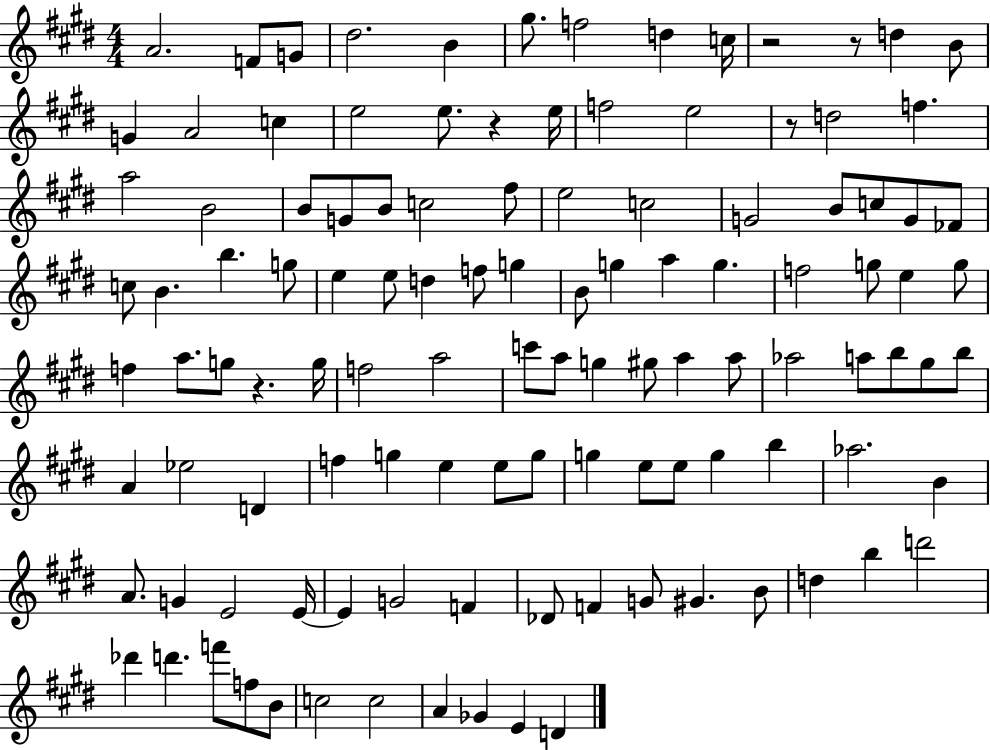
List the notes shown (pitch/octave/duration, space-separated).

A4/h. F4/e G4/e D#5/h. B4/q G#5/e. F5/h D5/q C5/s R/h R/e D5/q B4/e G4/q A4/h C5/q E5/h E5/e. R/q E5/s F5/h E5/h R/e D5/h F5/q. A5/h B4/h B4/e G4/e B4/e C5/h F#5/e E5/h C5/h G4/h B4/e C5/e G4/e Fb4/e C5/e B4/q. B5/q. G5/e E5/q E5/e D5/q F5/e G5/q B4/e G5/q A5/q G5/q. F5/h G5/e E5/q G5/e F5/q A5/e. G5/e R/q. G5/s F5/h A5/h C6/e A5/e G5/q G#5/e A5/q A5/e Ab5/h A5/e B5/e G#5/e B5/e A4/q Eb5/h D4/q F5/q G5/q E5/q E5/e G5/e G5/q E5/e E5/e G5/q B5/q Ab5/h. B4/q A4/e. G4/q E4/h E4/s E4/q G4/h F4/q Db4/e F4/q G4/e G#4/q. B4/e D5/q B5/q D6/h Db6/q D6/q. F6/e F5/e B4/e C5/h C5/h A4/q Gb4/q E4/q D4/q